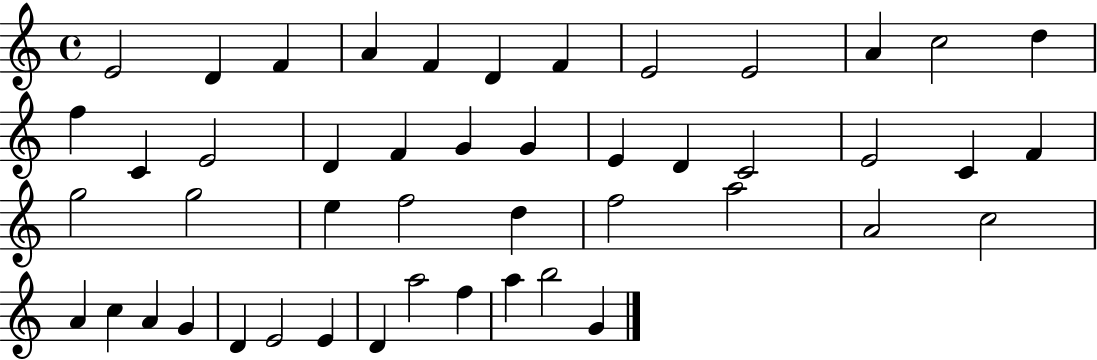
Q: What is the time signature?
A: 4/4